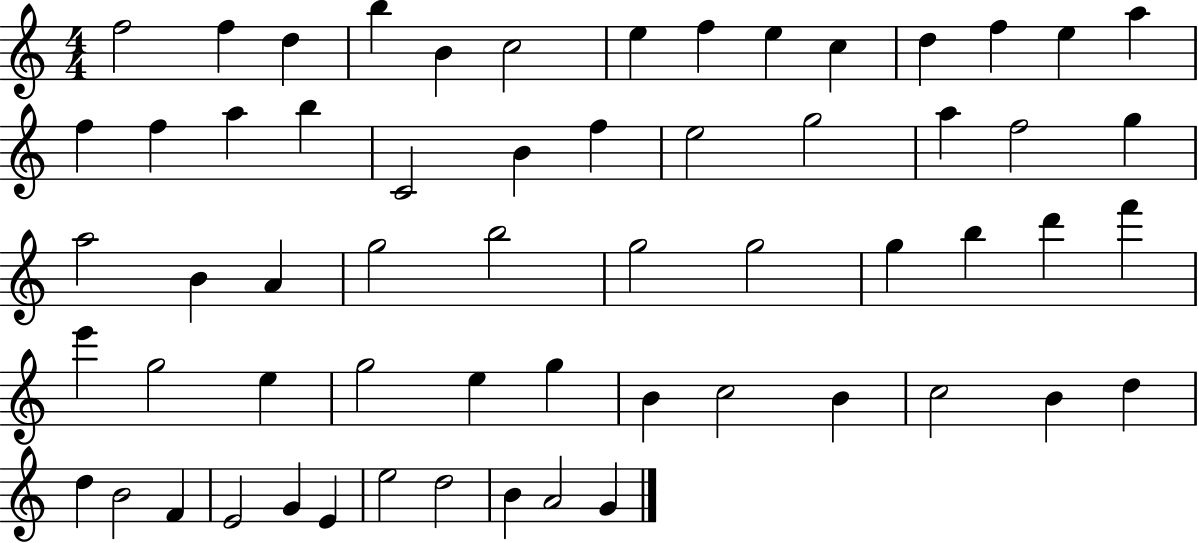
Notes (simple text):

F5/h F5/q D5/q B5/q B4/q C5/h E5/q F5/q E5/q C5/q D5/q F5/q E5/q A5/q F5/q F5/q A5/q B5/q C4/h B4/q F5/q E5/h G5/h A5/q F5/h G5/q A5/h B4/q A4/q G5/h B5/h G5/h G5/h G5/q B5/q D6/q F6/q E6/q G5/h E5/q G5/h E5/q G5/q B4/q C5/h B4/q C5/h B4/q D5/q D5/q B4/h F4/q E4/h G4/q E4/q E5/h D5/h B4/q A4/h G4/q